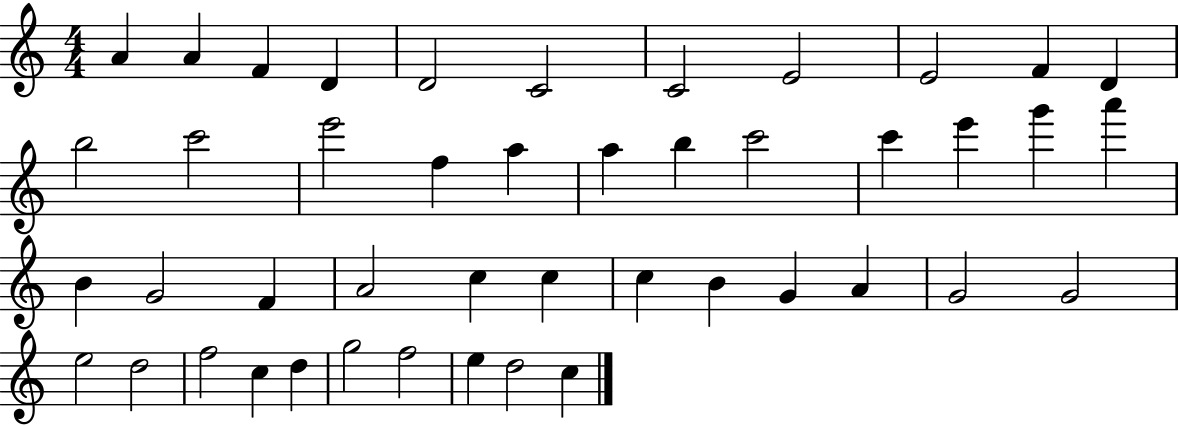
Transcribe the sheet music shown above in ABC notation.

X:1
T:
M:4/4
L:1/8
K:C
A2 A2 F2 D2 | D4 C4 | C4 E4 | E4 F2 D2 |
b4 c'4 | e'4 f2 a2 | a2 b2 c'4 | c'2 e'2 g'2 a'2 |
B2 G4 F2 | A4 c2 c2 | c2 B2 G2 A2 | G4 G4 |
e4 d4 | f4 c2 d2 | g4 f4 | e2 d4 c2 |]